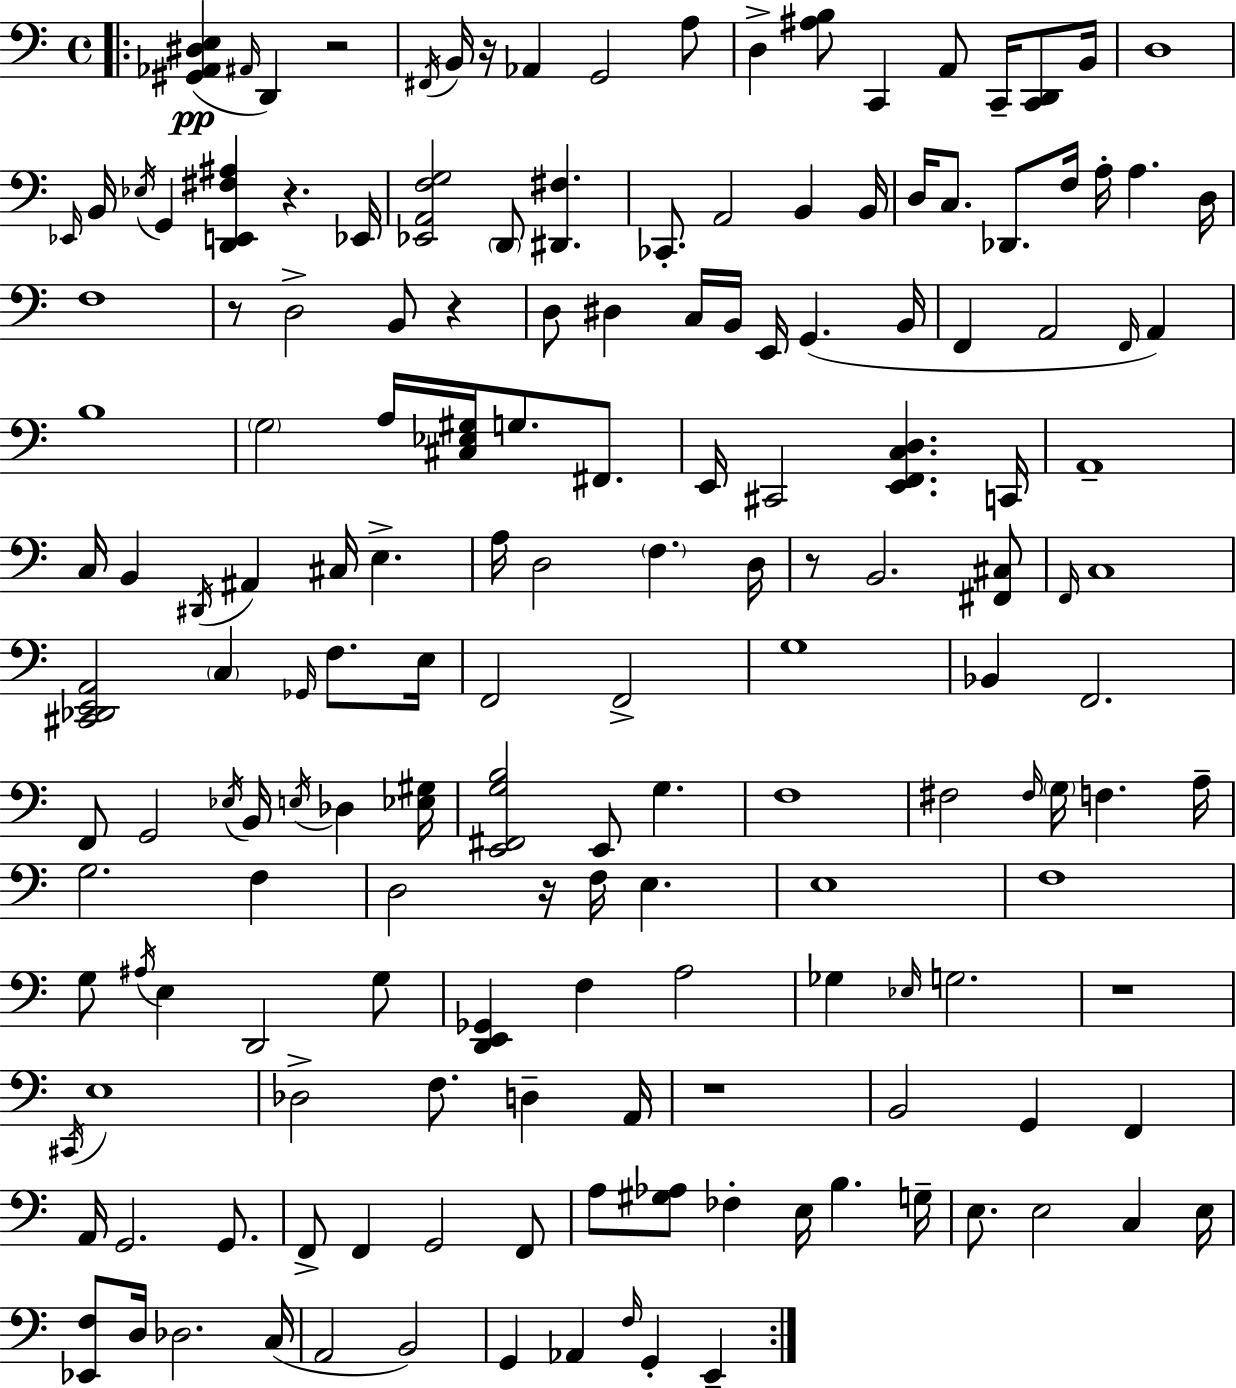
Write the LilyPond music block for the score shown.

{
  \clef bass
  \time 4/4
  \defaultTimeSignature
  \key a \minor
  \repeat volta 2 { \bar ".|:" <gis, aes, dis e>4(\pp \grace { ais,16 } d,4) r2 | \acciaccatura { fis,16 } b,16 r16 aes,4 g,2 a8 | d4-> <ais b>8 c,4 a,8 c,16-- <c, d,>8 b,16 | d1 | \break \grace { ees,16 } b,16 \acciaccatura { ees16 } g,4 <d, e, fis ais>4 r4. ees,16 | <ees, a, f g>2 \parenthesize d,8 <dis, fis>4. | ces,8.-. a,2 b,4 b,16 | d16 c8. des,8. f16 a16-. a4. d16 | \break f1 | r8 d2-> b,8 r4 | d8 dis4 c16 b,16 e,16 g,4.( b,16 | f,4 a,2 \grace { f,16 } a,4) | \break b1 | \parenthesize g2 a16 <cis ees gis>16 g8. fis,8. | e,16 cis,2 <e, f, c d>4. c,16 | a,1-- | \break c16 b,4 \acciaccatura { dis,16 } ais,4 cis16 e4.-> | a16 d2 \parenthesize f4. d16 | r8 b,2. <fis, cis>8 | \grace { f,16 } c1 | \break <cis, des, e, a,>2 \parenthesize c4 \grace { ges,16 } f8. e16 | f,2 f,2-> | g1 | bes,4 f,2. | \break f,8 g,2 \acciaccatura { ees16 } b,16 \acciaccatura { e16 } des4 <ees gis>16 | <e, fis, g b>2 e,8 g4. | f1 | fis2 \grace { fis16 } \parenthesize g16 f4. a16-- | \break g2. f4 | d2 r16 f16 e4. | e1 | f1 | \break g8 \acciaccatura { ais16 } e4 d,2 g8 | <d, e, ges,>4 f4 a2 | ges4 \grace { ees16 } g2. | r1 | \break \acciaccatura { cis,16 } e1 | des2-> f8. d4-- a,16 | r1 | b,2 g,4 f,4 | \break a,16 g,2. g,8. | f,8-> f,4 g,2 f,8 | a8 <gis aes>8 fes4-. e16 b4. g16-- | e8. e2 c4 e16 | \break <ees, f>8 d16 des2. c16( | a,2 b,2) | g,4 aes,4 \grace { f16 } g,4-. e,4-- | }
}